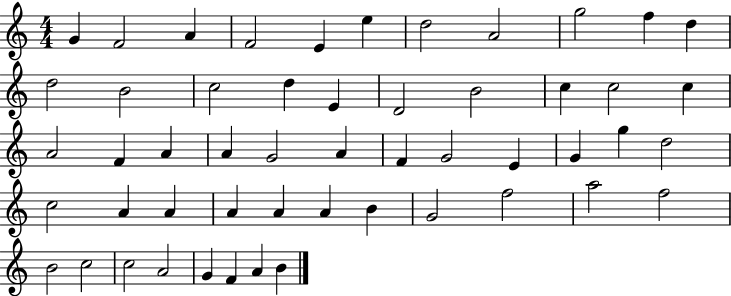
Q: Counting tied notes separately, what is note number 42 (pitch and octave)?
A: F5